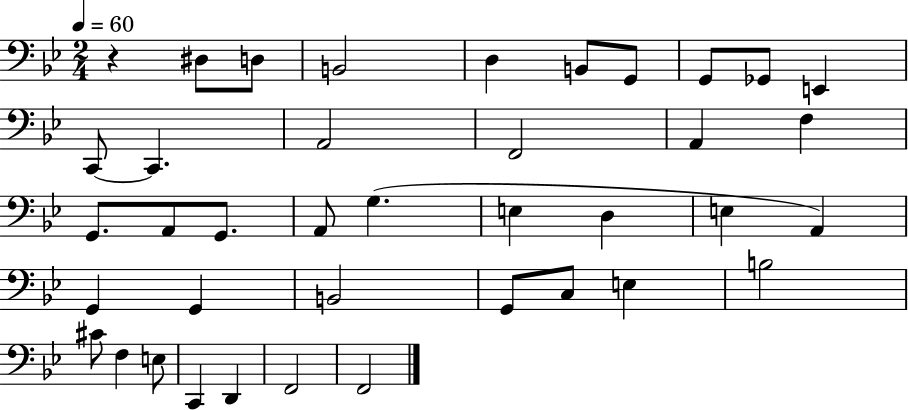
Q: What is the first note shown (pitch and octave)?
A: D#3